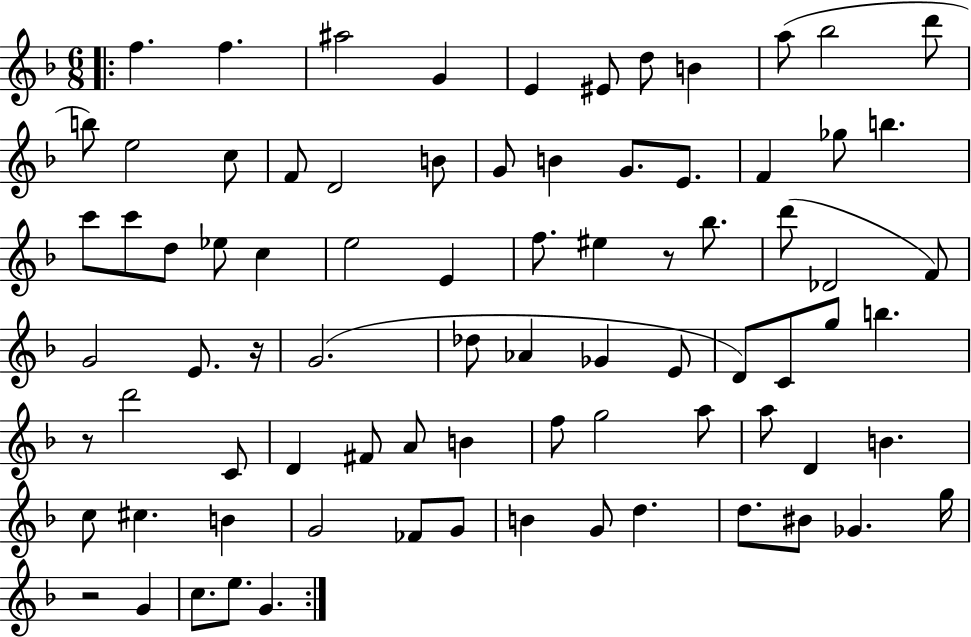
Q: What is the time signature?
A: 6/8